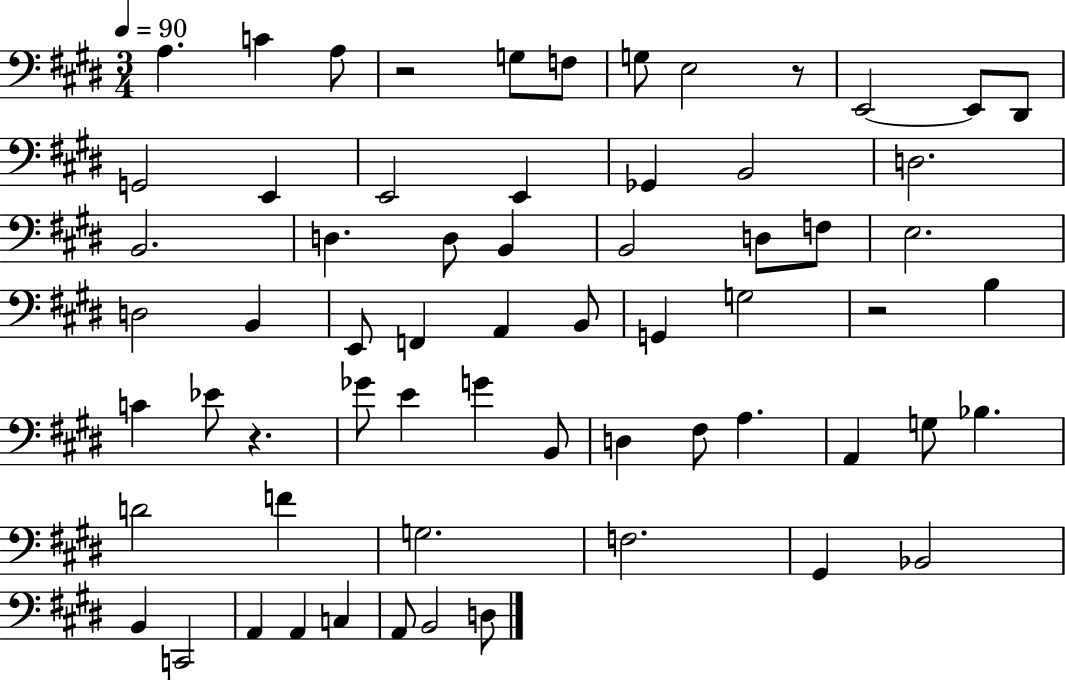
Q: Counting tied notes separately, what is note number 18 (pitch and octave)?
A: B2